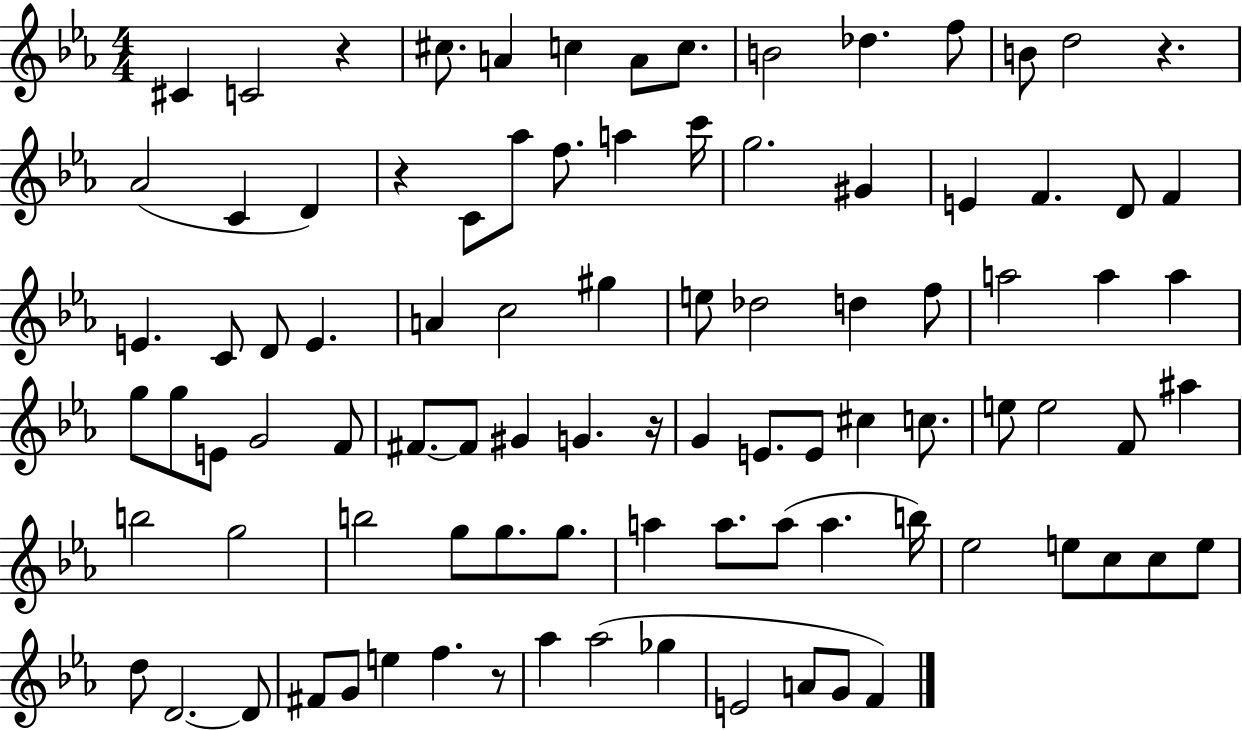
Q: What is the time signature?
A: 4/4